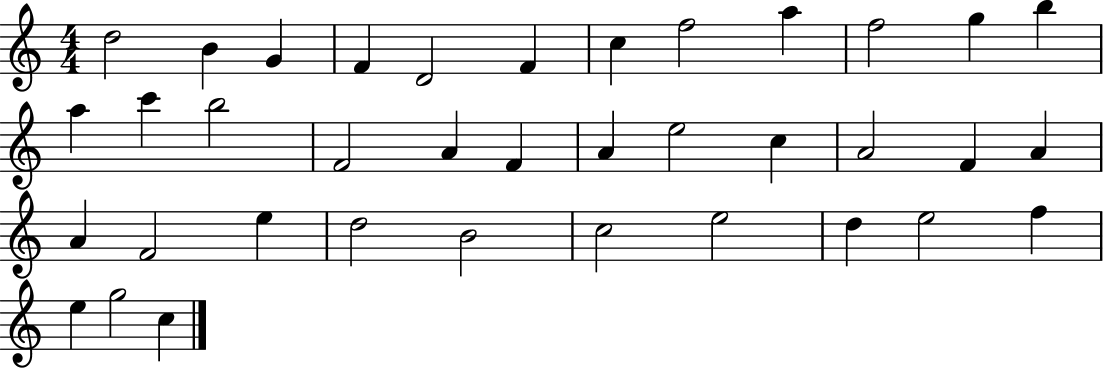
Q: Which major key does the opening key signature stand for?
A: C major